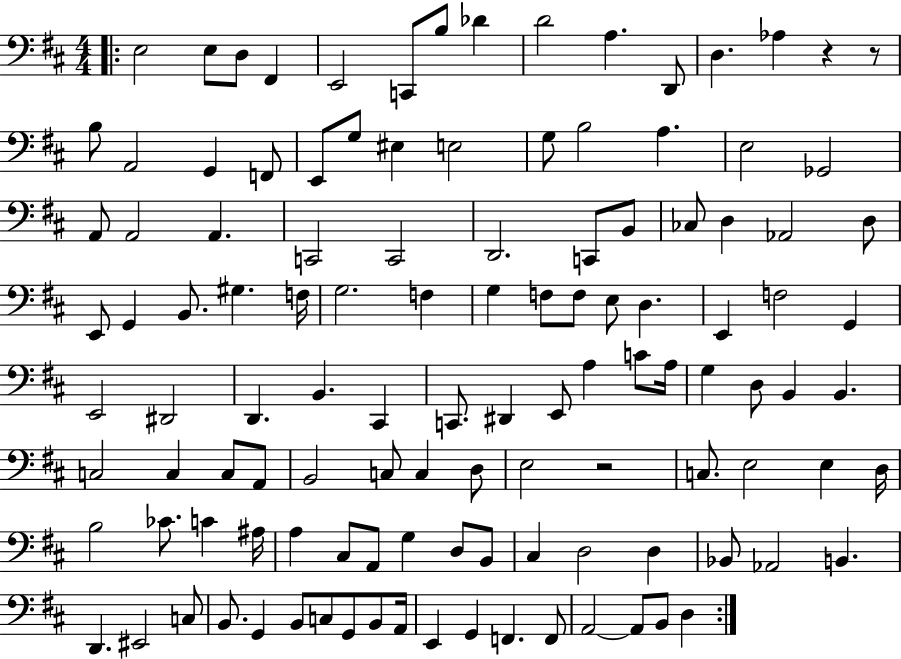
E3/h E3/e D3/e F#2/q E2/h C2/e B3/e Db4/q D4/h A3/q. D2/e D3/q. Ab3/q R/q R/e B3/e A2/h G2/q F2/e E2/e G3/e E#3/q E3/h G3/e B3/h A3/q. E3/h Gb2/h A2/e A2/h A2/q. C2/h C2/h D2/h. C2/e B2/e Cb3/e D3/q Ab2/h D3/e E2/e G2/q B2/e. G#3/q. F3/s G3/h. F3/q G3/q F3/e F3/e E3/e D3/q. E2/q F3/h G2/q E2/h D#2/h D2/q. B2/q. C#2/q C2/e. D#2/q E2/e A3/q C4/e A3/s G3/q D3/e B2/q B2/q. C3/h C3/q C3/e A2/e B2/h C3/e C3/q D3/e E3/h R/h C3/e. E3/h E3/q D3/s B3/h Cb4/e. C4/q A#3/s A3/q C#3/e A2/e G3/q D3/e B2/e C#3/q D3/h D3/q Bb2/e Ab2/h B2/q. D2/q. E#2/h C3/e B2/e. G2/q B2/e C3/e G2/e B2/e A2/s E2/q G2/q F2/q. F2/e A2/h A2/e B2/e D3/q